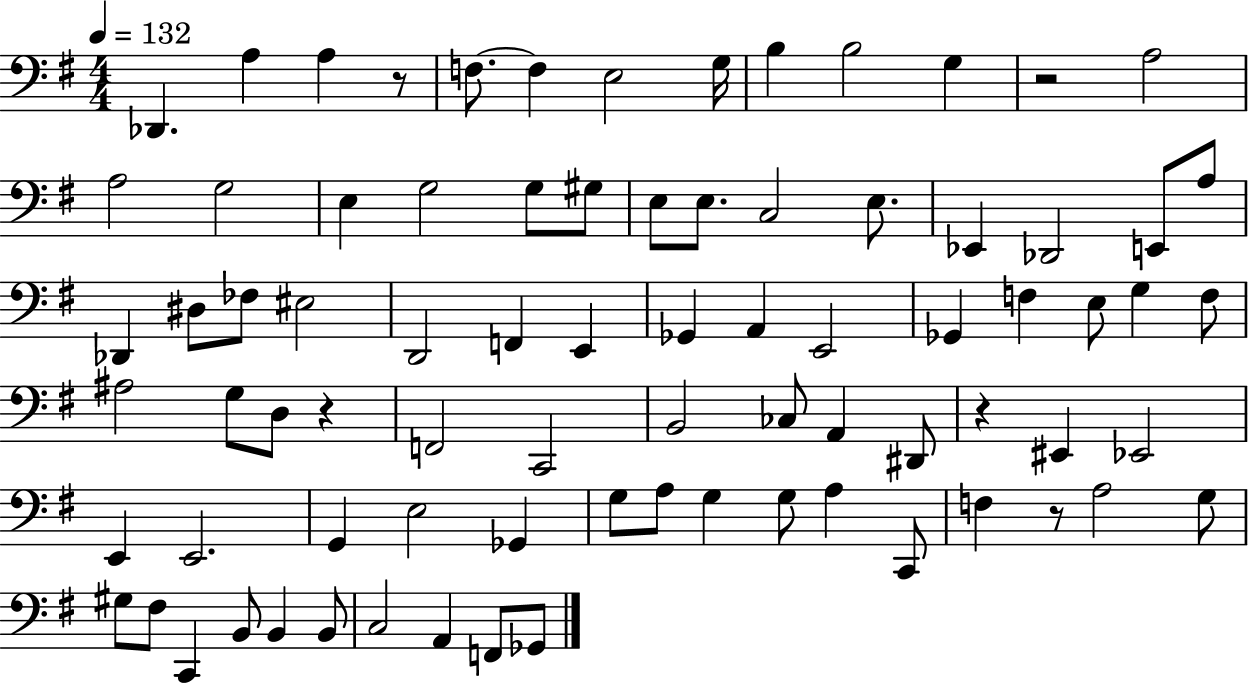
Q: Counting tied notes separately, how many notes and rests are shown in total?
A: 80